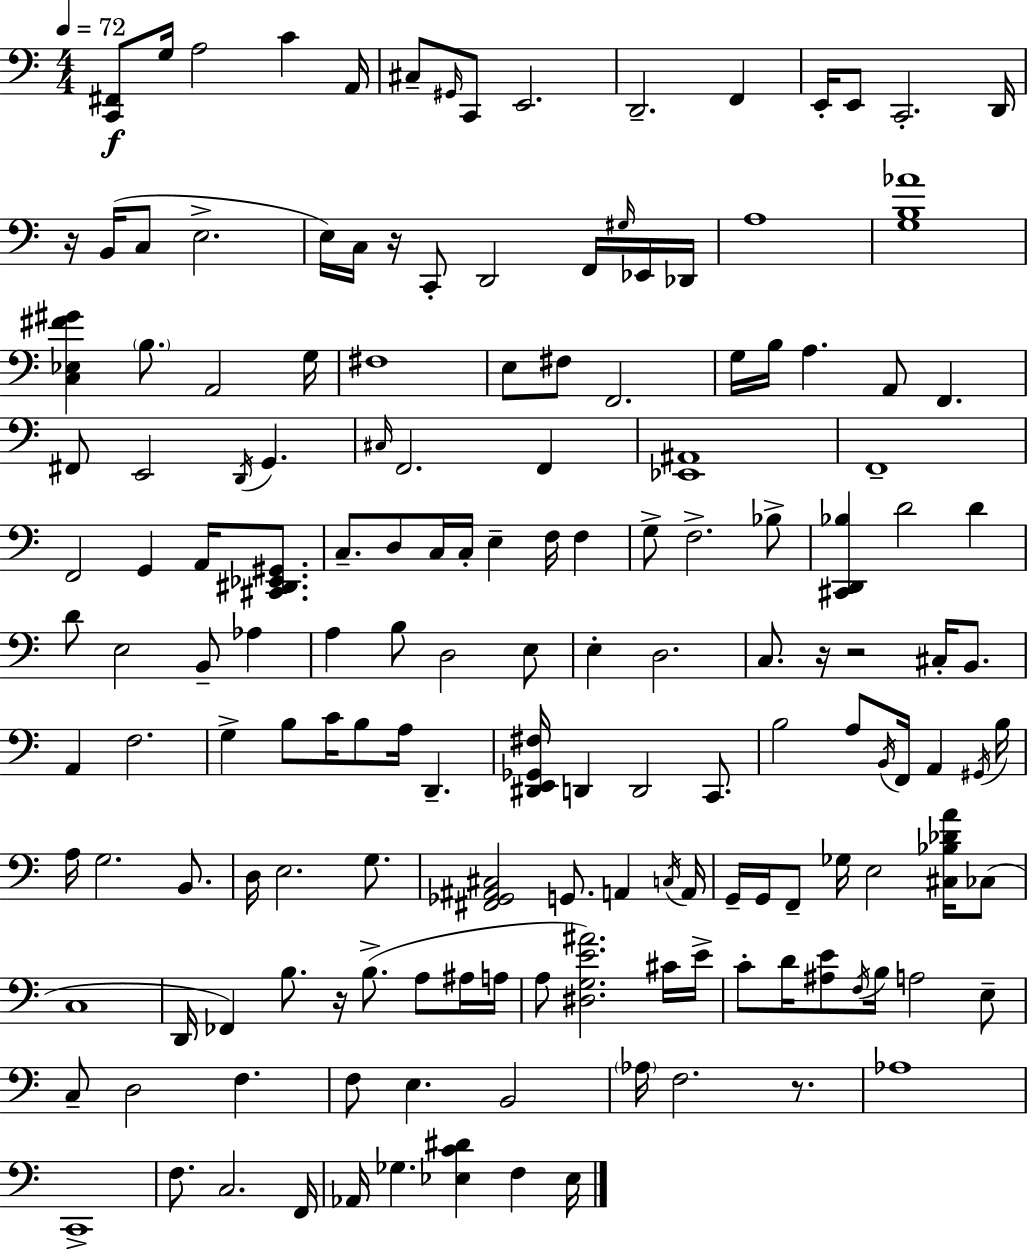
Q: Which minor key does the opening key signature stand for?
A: A minor